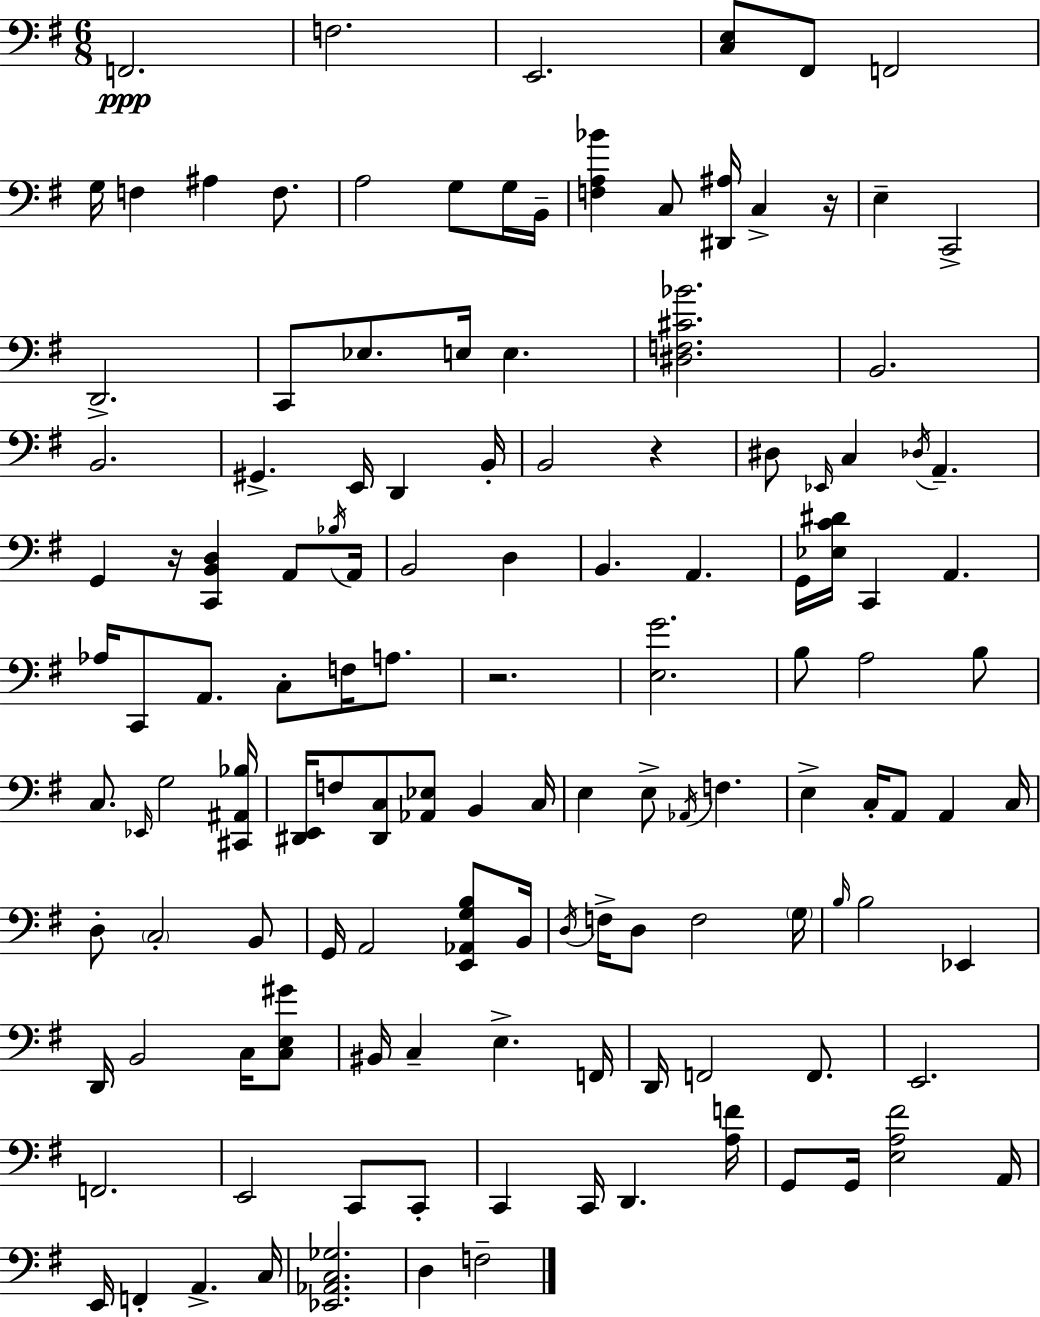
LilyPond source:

{
  \clef bass
  \numericTimeSignature
  \time 6/8
  \key g \major
  f,2.\ppp | f2. | e,2. | <c e>8 fis,8 f,2 | \break g16 f4 ais4 f8. | a2 g8 g16 b,16-- | <f a bes'>4 c8 <dis, ais>16 c4-> r16 | e4-- c,2-> | \break d,2.-> | c,8 ees8. e16 e4. | <dis f cis' bes'>2. | b,2. | \break b,2. | gis,4.-> e,16 d,4 b,16-. | b,2 r4 | dis8 \grace { ees,16 } c4 \acciaccatura { des16 } a,4.-- | \break g,4 r16 <c, b, d>4 a,8 \acciaccatura { bes16 } a,16 | b,2 d4 | b,4. a,4. | g,16 <ees c' dis'>16 c,4 a,4. | \break aes16 c,8 a,8. c8-. f16 a8. | r2. | <e g'>2. | b8 a2 b8 | \break c8. \grace { ees,16 } g2 <cis, ais, bes>16 | <dis, e,>16 f8 <dis, c>8 <aes, ees>8 b,4 c16 | e4 e8-> \acciaccatura { aes,16 } f4. | e4-> c16-. a,8 a,4 c16 | \break d8-. \parenthesize c2-. b,8 | g,16 a,2 <e, aes, g b>8 b,16 | \acciaccatura { d16 } f16-> d8 f2 \parenthesize g16 | \grace { b16 } b2 ees,4 | \break d,16 b,2 c16 <c e gis'>8 | bis,16 c4-- e4.-> f,16 | d,16 f,2 f,8. | e,2. | \break f,2. | e,2 c,8 c,8-. | c,4 c,16 d,4. <a f'>16 | g,8 g,16 <e a fis'>2 a,16 | \break e,16 f,4-. a,4.-> c16 | <ees, aes, c ges>2. | d4 f2-- | \bar "|."
}